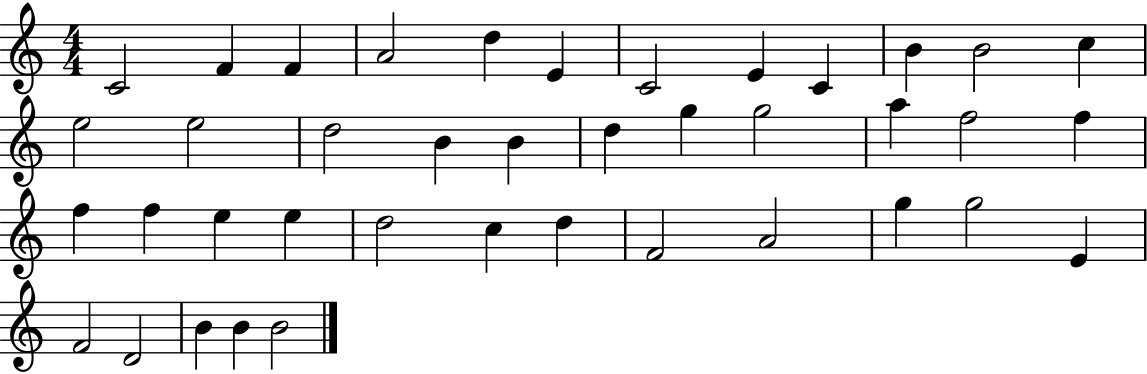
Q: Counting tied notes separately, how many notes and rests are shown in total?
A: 40